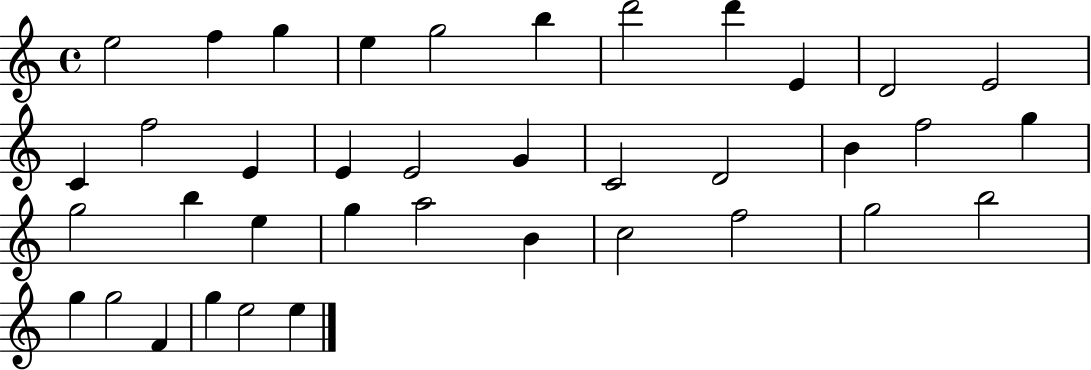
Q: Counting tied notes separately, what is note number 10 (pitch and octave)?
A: D4